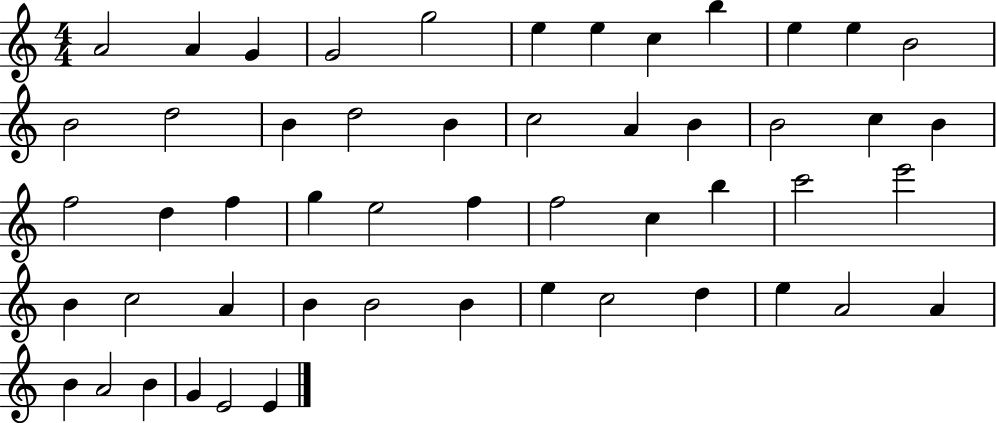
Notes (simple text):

A4/h A4/q G4/q G4/h G5/h E5/q E5/q C5/q B5/q E5/q E5/q B4/h B4/h D5/h B4/q D5/h B4/q C5/h A4/q B4/q B4/h C5/q B4/q F5/h D5/q F5/q G5/q E5/h F5/q F5/h C5/q B5/q C6/h E6/h B4/q C5/h A4/q B4/q B4/h B4/q E5/q C5/h D5/q E5/q A4/h A4/q B4/q A4/h B4/q G4/q E4/h E4/q